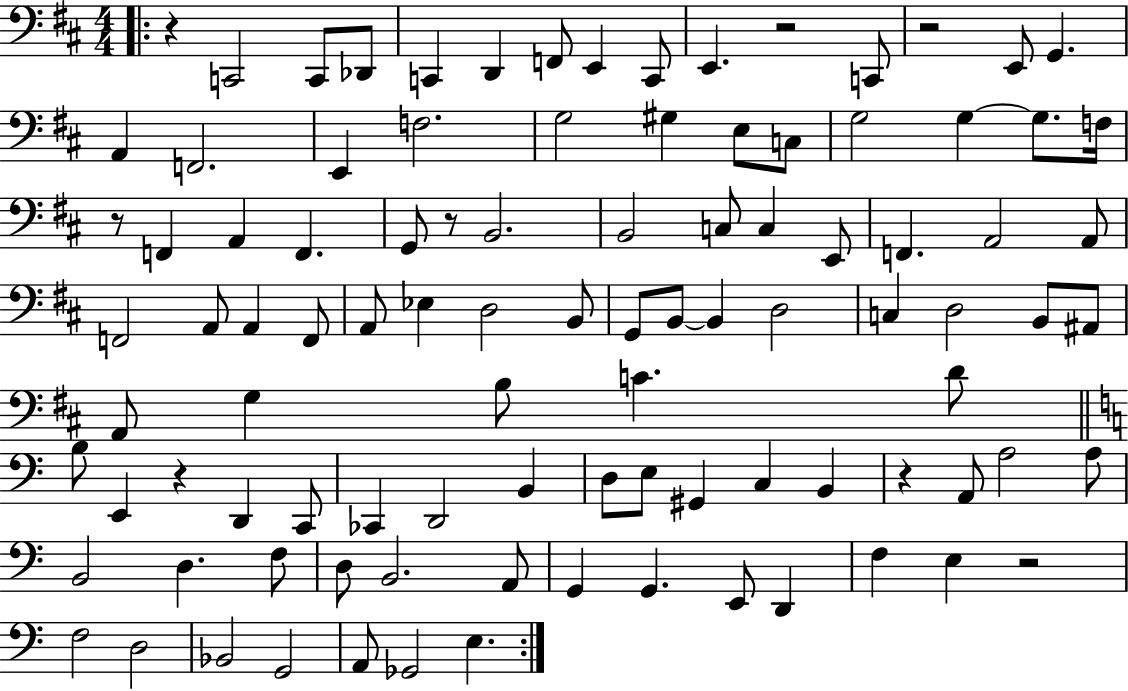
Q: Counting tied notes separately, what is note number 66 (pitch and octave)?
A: E3